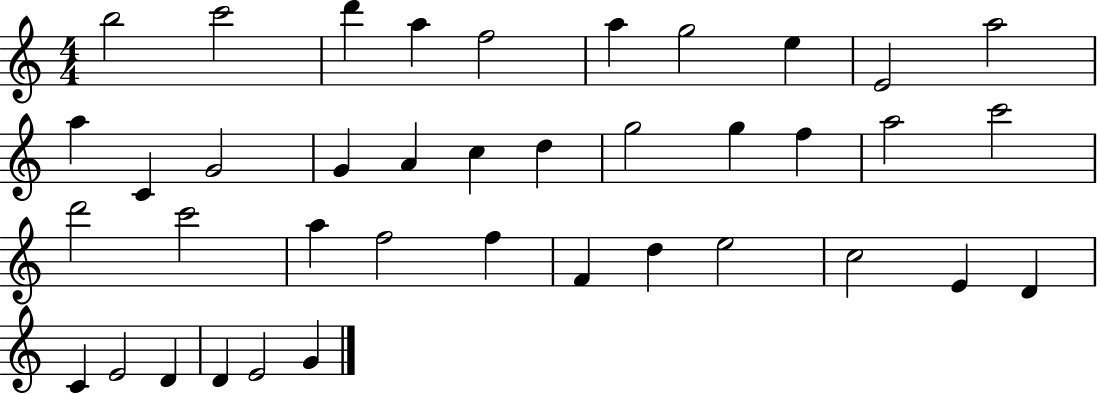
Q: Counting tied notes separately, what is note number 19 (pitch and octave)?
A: G5